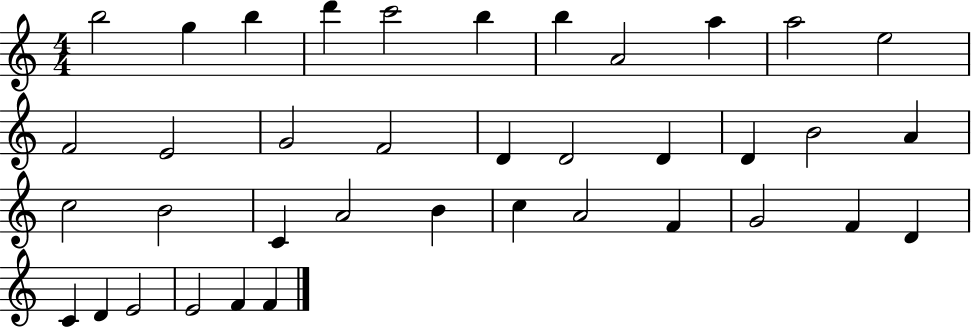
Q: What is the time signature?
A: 4/4